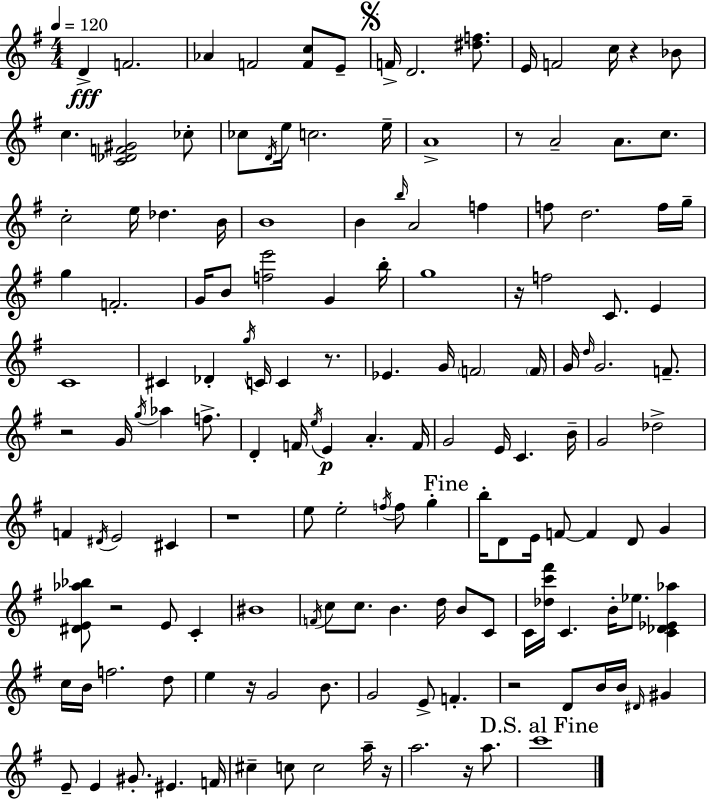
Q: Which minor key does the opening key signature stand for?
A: E minor